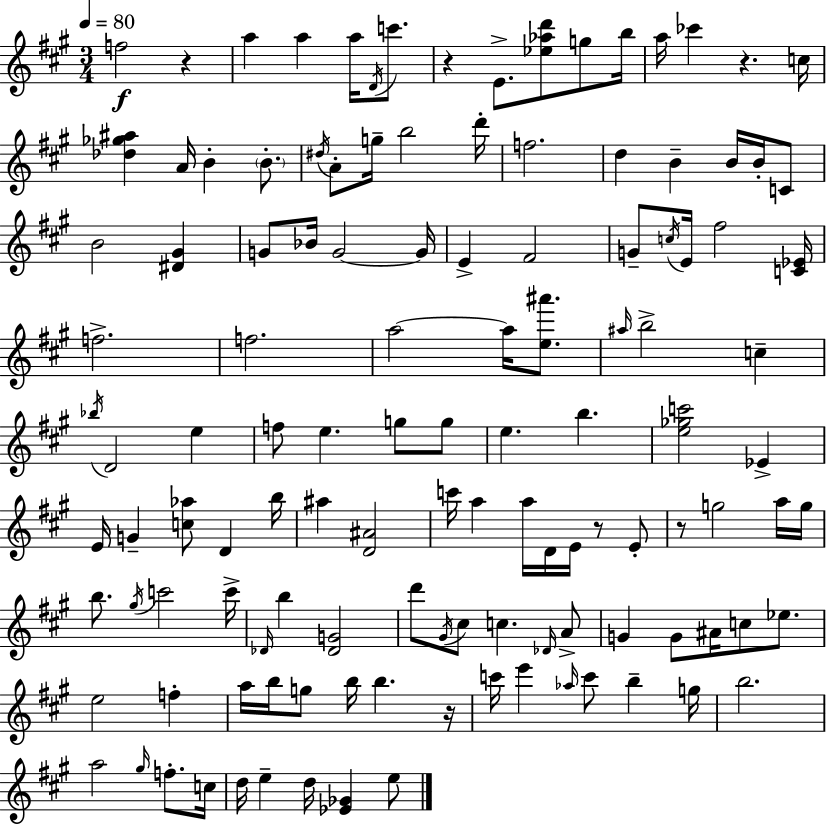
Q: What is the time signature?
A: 3/4